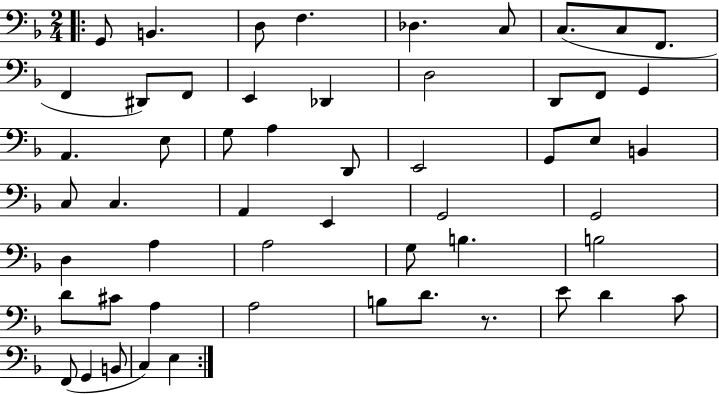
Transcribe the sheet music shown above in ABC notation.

X:1
T:
M:2/4
L:1/8
K:F clef=bass
|: G,, =B,,3 | D, F,3 | _D,3 C, | (C,3/2 C, F,,3/2 |
F,,2 ^D,,) F,, | E,,2 _D,,2 | D,4 | D,, F,, G,,2 |
A,,3 E, | G, A,2 D,, | E,,4 | G,, E, =B,,2 |
C, C,3 | A,,2 E,,2 | G,,4 | G,,4 |
D,2 A,2 | A,4 | G, =B,3 | =B,4 |
D ^C A,2 | A,4 | =B, D3/2 z3/2 | E D2 C |
(F,, G,,2 =B,, | C,2) E,2 :|